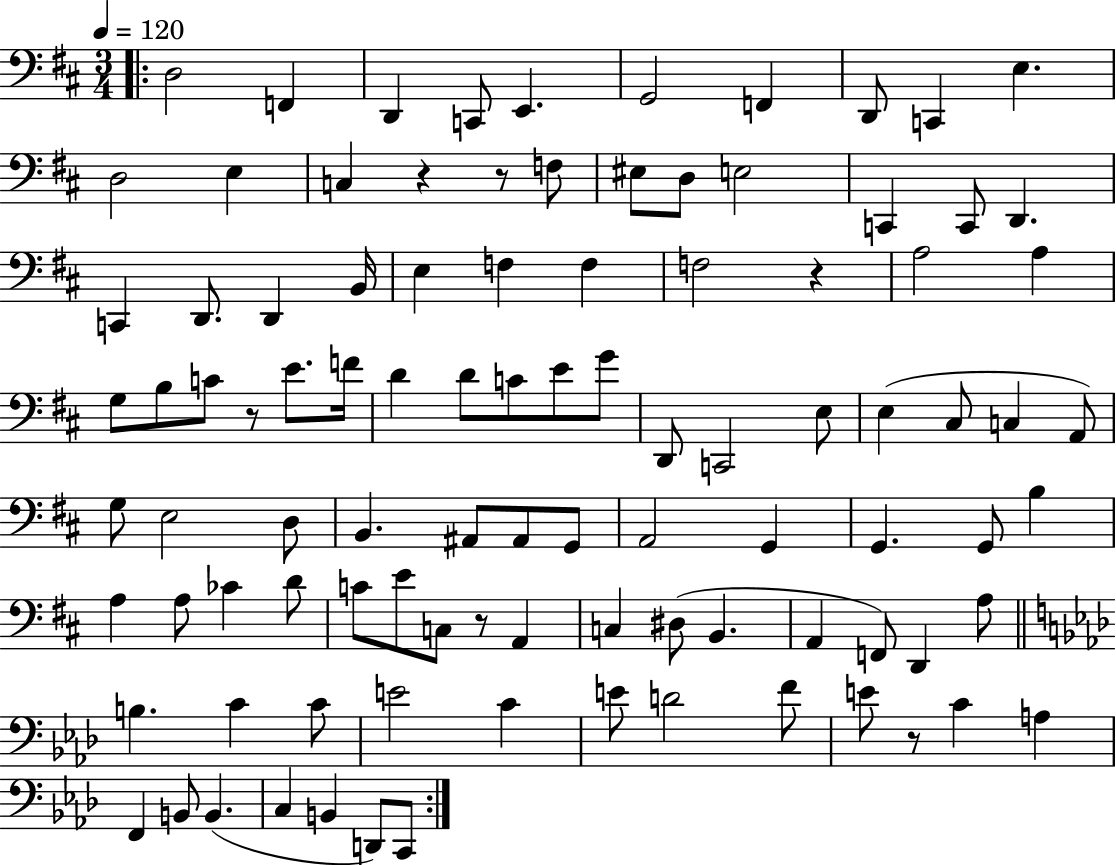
D3/h F2/q D2/q C2/e E2/q. G2/h F2/q D2/e C2/q E3/q. D3/h E3/q C3/q R/q R/e F3/e E#3/e D3/e E3/h C2/q C2/e D2/q. C2/q D2/e. D2/q B2/s E3/q F3/q F3/q F3/h R/q A3/h A3/q G3/e B3/e C4/e R/e E4/e. F4/s D4/q D4/e C4/e E4/e G4/e D2/e C2/h E3/e E3/q C#3/e C3/q A2/e G3/e E3/h D3/e B2/q. A#2/e A#2/e G2/e A2/h G2/q G2/q. G2/e B3/q A3/q A3/e Cb4/q D4/e C4/e E4/e C3/e R/e A2/q C3/q D#3/e B2/q. A2/q F2/e D2/q A3/e B3/q. C4/q C4/e E4/h C4/q E4/e D4/h F4/e E4/e R/e C4/q A3/q F2/q B2/e B2/q. C3/q B2/q D2/e C2/e